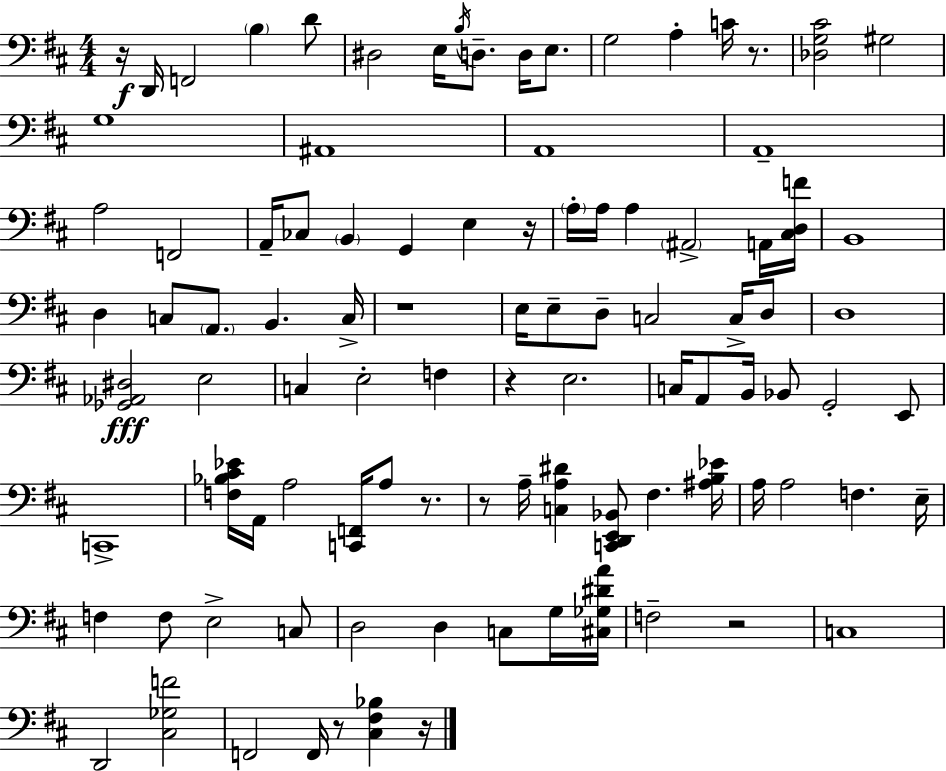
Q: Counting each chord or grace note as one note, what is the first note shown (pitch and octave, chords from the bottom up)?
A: D2